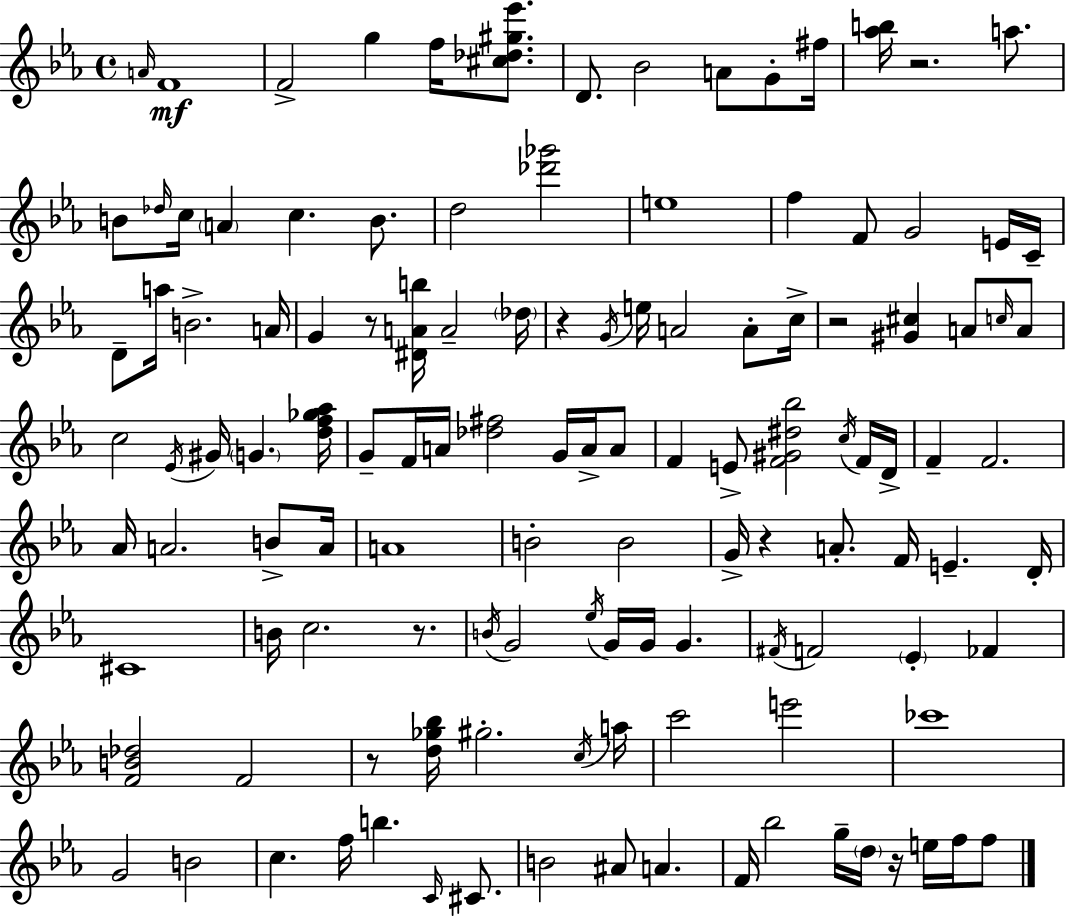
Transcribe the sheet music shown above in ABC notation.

X:1
T:
M:C
L:1/8
K:Eb
{=A/2} !mf!F8 | !accent!F4 g2 f/2 [^c_d^ge']3/2 | D3/2 B4 =A .G ^f/2 | [a=b]/2 z6 =a3/2 |
=B {_d/2} c/2 =A2 c3 =B3/2 | d4 [_d'_g']4 | =e8 | f2 F G4 =E/2 !tenuto!C/2 |
!tenuto!D =a/2 !accent!=B6 =A/2 | G2 z [^D=A=b]/2 !tenuto!=A4 _d/2 | z2 {/G/2} =e/2 =A4 .=A !accent!c/2 | z4 [^G^c]2 =A {=c/2} =A |
c4 {/E/2} ^G/2 =G3 [df_ga]/2 | !tenuto!G F/2 =A/2 [_d^f]4 G/2 !accent!=A/2 =A | F2 !accent!=E [F^G^db]4 {/c/2} F/2 !accent!=D/2 | !tenuto!F2 F6 |
A/2 =A6 !accent!=B =A/2 | =A8 | .=B4 =B4 | !accent!G/2 z2 .=A3/2 F/2 !tenuto!=E3 .D/2 |
^C8 | =B/2 c6 z3/2 | {/=B/2} G4 {/e/2} G/2 G/2 G3 | {/^F/2} =F4 .E2 _F2 |
[F=B_d]4 F4 | z [d_gb]/2 .^g6 {/c/2} =a/2 | c'4 =e'4 | _c'8 |
G4 =B4 | c3 f/2 =b3 {C/2} ^C3/2 | =B4 ^A =A3 | F/2 b4 !tenuto!g/2 d/2 z/2 =e/2 f/2 f |]